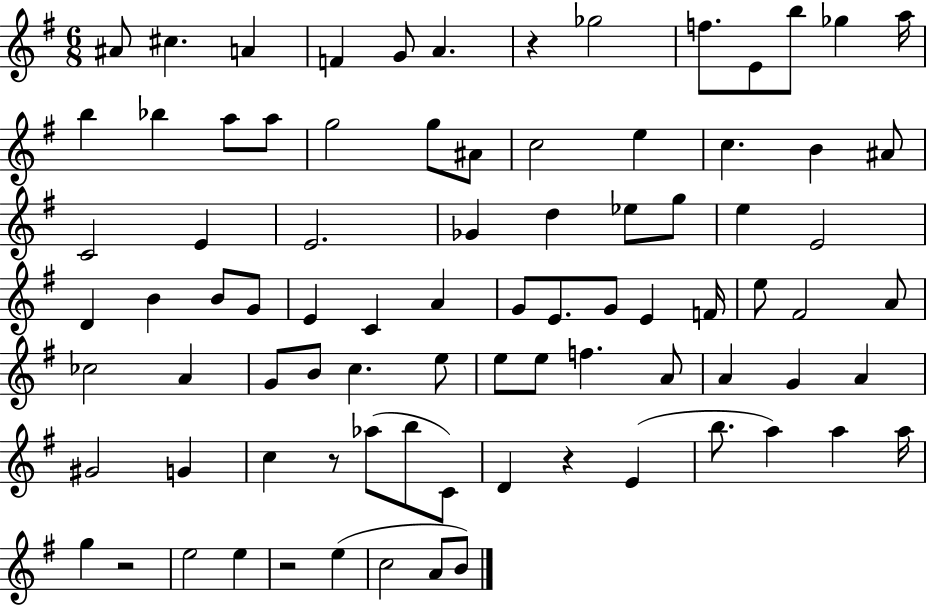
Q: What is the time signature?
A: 6/8